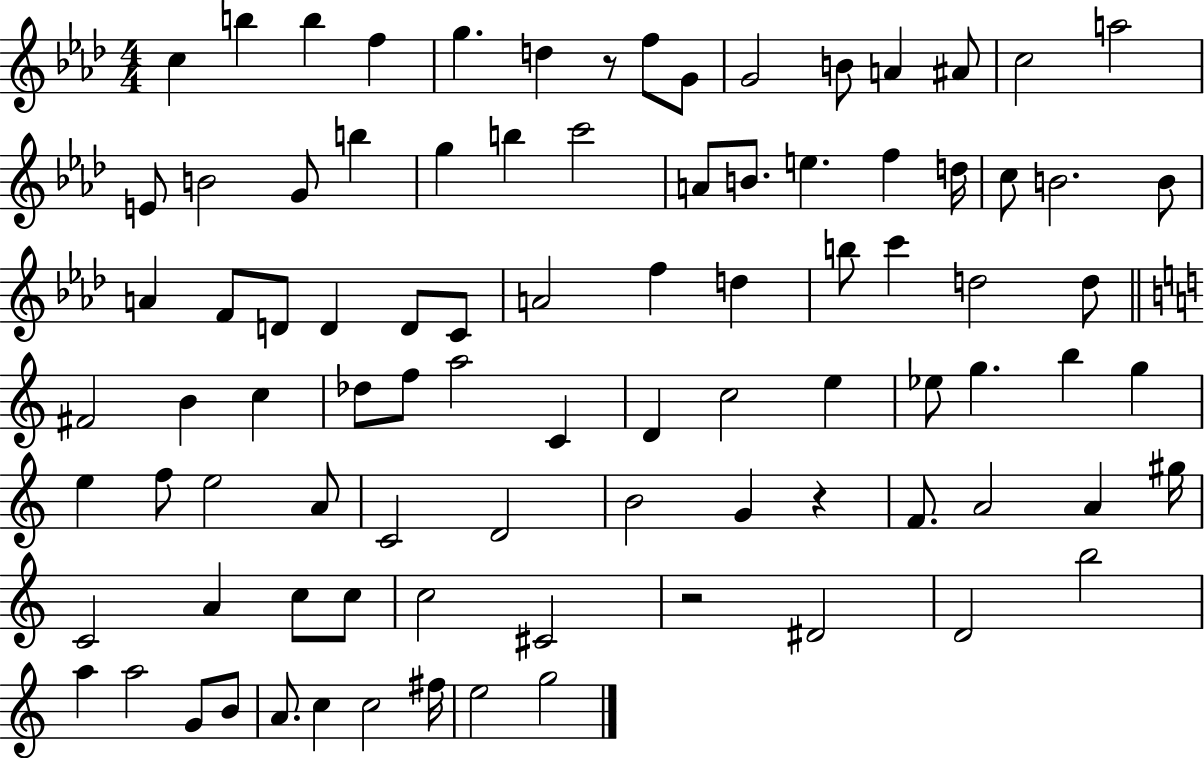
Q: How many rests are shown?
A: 3